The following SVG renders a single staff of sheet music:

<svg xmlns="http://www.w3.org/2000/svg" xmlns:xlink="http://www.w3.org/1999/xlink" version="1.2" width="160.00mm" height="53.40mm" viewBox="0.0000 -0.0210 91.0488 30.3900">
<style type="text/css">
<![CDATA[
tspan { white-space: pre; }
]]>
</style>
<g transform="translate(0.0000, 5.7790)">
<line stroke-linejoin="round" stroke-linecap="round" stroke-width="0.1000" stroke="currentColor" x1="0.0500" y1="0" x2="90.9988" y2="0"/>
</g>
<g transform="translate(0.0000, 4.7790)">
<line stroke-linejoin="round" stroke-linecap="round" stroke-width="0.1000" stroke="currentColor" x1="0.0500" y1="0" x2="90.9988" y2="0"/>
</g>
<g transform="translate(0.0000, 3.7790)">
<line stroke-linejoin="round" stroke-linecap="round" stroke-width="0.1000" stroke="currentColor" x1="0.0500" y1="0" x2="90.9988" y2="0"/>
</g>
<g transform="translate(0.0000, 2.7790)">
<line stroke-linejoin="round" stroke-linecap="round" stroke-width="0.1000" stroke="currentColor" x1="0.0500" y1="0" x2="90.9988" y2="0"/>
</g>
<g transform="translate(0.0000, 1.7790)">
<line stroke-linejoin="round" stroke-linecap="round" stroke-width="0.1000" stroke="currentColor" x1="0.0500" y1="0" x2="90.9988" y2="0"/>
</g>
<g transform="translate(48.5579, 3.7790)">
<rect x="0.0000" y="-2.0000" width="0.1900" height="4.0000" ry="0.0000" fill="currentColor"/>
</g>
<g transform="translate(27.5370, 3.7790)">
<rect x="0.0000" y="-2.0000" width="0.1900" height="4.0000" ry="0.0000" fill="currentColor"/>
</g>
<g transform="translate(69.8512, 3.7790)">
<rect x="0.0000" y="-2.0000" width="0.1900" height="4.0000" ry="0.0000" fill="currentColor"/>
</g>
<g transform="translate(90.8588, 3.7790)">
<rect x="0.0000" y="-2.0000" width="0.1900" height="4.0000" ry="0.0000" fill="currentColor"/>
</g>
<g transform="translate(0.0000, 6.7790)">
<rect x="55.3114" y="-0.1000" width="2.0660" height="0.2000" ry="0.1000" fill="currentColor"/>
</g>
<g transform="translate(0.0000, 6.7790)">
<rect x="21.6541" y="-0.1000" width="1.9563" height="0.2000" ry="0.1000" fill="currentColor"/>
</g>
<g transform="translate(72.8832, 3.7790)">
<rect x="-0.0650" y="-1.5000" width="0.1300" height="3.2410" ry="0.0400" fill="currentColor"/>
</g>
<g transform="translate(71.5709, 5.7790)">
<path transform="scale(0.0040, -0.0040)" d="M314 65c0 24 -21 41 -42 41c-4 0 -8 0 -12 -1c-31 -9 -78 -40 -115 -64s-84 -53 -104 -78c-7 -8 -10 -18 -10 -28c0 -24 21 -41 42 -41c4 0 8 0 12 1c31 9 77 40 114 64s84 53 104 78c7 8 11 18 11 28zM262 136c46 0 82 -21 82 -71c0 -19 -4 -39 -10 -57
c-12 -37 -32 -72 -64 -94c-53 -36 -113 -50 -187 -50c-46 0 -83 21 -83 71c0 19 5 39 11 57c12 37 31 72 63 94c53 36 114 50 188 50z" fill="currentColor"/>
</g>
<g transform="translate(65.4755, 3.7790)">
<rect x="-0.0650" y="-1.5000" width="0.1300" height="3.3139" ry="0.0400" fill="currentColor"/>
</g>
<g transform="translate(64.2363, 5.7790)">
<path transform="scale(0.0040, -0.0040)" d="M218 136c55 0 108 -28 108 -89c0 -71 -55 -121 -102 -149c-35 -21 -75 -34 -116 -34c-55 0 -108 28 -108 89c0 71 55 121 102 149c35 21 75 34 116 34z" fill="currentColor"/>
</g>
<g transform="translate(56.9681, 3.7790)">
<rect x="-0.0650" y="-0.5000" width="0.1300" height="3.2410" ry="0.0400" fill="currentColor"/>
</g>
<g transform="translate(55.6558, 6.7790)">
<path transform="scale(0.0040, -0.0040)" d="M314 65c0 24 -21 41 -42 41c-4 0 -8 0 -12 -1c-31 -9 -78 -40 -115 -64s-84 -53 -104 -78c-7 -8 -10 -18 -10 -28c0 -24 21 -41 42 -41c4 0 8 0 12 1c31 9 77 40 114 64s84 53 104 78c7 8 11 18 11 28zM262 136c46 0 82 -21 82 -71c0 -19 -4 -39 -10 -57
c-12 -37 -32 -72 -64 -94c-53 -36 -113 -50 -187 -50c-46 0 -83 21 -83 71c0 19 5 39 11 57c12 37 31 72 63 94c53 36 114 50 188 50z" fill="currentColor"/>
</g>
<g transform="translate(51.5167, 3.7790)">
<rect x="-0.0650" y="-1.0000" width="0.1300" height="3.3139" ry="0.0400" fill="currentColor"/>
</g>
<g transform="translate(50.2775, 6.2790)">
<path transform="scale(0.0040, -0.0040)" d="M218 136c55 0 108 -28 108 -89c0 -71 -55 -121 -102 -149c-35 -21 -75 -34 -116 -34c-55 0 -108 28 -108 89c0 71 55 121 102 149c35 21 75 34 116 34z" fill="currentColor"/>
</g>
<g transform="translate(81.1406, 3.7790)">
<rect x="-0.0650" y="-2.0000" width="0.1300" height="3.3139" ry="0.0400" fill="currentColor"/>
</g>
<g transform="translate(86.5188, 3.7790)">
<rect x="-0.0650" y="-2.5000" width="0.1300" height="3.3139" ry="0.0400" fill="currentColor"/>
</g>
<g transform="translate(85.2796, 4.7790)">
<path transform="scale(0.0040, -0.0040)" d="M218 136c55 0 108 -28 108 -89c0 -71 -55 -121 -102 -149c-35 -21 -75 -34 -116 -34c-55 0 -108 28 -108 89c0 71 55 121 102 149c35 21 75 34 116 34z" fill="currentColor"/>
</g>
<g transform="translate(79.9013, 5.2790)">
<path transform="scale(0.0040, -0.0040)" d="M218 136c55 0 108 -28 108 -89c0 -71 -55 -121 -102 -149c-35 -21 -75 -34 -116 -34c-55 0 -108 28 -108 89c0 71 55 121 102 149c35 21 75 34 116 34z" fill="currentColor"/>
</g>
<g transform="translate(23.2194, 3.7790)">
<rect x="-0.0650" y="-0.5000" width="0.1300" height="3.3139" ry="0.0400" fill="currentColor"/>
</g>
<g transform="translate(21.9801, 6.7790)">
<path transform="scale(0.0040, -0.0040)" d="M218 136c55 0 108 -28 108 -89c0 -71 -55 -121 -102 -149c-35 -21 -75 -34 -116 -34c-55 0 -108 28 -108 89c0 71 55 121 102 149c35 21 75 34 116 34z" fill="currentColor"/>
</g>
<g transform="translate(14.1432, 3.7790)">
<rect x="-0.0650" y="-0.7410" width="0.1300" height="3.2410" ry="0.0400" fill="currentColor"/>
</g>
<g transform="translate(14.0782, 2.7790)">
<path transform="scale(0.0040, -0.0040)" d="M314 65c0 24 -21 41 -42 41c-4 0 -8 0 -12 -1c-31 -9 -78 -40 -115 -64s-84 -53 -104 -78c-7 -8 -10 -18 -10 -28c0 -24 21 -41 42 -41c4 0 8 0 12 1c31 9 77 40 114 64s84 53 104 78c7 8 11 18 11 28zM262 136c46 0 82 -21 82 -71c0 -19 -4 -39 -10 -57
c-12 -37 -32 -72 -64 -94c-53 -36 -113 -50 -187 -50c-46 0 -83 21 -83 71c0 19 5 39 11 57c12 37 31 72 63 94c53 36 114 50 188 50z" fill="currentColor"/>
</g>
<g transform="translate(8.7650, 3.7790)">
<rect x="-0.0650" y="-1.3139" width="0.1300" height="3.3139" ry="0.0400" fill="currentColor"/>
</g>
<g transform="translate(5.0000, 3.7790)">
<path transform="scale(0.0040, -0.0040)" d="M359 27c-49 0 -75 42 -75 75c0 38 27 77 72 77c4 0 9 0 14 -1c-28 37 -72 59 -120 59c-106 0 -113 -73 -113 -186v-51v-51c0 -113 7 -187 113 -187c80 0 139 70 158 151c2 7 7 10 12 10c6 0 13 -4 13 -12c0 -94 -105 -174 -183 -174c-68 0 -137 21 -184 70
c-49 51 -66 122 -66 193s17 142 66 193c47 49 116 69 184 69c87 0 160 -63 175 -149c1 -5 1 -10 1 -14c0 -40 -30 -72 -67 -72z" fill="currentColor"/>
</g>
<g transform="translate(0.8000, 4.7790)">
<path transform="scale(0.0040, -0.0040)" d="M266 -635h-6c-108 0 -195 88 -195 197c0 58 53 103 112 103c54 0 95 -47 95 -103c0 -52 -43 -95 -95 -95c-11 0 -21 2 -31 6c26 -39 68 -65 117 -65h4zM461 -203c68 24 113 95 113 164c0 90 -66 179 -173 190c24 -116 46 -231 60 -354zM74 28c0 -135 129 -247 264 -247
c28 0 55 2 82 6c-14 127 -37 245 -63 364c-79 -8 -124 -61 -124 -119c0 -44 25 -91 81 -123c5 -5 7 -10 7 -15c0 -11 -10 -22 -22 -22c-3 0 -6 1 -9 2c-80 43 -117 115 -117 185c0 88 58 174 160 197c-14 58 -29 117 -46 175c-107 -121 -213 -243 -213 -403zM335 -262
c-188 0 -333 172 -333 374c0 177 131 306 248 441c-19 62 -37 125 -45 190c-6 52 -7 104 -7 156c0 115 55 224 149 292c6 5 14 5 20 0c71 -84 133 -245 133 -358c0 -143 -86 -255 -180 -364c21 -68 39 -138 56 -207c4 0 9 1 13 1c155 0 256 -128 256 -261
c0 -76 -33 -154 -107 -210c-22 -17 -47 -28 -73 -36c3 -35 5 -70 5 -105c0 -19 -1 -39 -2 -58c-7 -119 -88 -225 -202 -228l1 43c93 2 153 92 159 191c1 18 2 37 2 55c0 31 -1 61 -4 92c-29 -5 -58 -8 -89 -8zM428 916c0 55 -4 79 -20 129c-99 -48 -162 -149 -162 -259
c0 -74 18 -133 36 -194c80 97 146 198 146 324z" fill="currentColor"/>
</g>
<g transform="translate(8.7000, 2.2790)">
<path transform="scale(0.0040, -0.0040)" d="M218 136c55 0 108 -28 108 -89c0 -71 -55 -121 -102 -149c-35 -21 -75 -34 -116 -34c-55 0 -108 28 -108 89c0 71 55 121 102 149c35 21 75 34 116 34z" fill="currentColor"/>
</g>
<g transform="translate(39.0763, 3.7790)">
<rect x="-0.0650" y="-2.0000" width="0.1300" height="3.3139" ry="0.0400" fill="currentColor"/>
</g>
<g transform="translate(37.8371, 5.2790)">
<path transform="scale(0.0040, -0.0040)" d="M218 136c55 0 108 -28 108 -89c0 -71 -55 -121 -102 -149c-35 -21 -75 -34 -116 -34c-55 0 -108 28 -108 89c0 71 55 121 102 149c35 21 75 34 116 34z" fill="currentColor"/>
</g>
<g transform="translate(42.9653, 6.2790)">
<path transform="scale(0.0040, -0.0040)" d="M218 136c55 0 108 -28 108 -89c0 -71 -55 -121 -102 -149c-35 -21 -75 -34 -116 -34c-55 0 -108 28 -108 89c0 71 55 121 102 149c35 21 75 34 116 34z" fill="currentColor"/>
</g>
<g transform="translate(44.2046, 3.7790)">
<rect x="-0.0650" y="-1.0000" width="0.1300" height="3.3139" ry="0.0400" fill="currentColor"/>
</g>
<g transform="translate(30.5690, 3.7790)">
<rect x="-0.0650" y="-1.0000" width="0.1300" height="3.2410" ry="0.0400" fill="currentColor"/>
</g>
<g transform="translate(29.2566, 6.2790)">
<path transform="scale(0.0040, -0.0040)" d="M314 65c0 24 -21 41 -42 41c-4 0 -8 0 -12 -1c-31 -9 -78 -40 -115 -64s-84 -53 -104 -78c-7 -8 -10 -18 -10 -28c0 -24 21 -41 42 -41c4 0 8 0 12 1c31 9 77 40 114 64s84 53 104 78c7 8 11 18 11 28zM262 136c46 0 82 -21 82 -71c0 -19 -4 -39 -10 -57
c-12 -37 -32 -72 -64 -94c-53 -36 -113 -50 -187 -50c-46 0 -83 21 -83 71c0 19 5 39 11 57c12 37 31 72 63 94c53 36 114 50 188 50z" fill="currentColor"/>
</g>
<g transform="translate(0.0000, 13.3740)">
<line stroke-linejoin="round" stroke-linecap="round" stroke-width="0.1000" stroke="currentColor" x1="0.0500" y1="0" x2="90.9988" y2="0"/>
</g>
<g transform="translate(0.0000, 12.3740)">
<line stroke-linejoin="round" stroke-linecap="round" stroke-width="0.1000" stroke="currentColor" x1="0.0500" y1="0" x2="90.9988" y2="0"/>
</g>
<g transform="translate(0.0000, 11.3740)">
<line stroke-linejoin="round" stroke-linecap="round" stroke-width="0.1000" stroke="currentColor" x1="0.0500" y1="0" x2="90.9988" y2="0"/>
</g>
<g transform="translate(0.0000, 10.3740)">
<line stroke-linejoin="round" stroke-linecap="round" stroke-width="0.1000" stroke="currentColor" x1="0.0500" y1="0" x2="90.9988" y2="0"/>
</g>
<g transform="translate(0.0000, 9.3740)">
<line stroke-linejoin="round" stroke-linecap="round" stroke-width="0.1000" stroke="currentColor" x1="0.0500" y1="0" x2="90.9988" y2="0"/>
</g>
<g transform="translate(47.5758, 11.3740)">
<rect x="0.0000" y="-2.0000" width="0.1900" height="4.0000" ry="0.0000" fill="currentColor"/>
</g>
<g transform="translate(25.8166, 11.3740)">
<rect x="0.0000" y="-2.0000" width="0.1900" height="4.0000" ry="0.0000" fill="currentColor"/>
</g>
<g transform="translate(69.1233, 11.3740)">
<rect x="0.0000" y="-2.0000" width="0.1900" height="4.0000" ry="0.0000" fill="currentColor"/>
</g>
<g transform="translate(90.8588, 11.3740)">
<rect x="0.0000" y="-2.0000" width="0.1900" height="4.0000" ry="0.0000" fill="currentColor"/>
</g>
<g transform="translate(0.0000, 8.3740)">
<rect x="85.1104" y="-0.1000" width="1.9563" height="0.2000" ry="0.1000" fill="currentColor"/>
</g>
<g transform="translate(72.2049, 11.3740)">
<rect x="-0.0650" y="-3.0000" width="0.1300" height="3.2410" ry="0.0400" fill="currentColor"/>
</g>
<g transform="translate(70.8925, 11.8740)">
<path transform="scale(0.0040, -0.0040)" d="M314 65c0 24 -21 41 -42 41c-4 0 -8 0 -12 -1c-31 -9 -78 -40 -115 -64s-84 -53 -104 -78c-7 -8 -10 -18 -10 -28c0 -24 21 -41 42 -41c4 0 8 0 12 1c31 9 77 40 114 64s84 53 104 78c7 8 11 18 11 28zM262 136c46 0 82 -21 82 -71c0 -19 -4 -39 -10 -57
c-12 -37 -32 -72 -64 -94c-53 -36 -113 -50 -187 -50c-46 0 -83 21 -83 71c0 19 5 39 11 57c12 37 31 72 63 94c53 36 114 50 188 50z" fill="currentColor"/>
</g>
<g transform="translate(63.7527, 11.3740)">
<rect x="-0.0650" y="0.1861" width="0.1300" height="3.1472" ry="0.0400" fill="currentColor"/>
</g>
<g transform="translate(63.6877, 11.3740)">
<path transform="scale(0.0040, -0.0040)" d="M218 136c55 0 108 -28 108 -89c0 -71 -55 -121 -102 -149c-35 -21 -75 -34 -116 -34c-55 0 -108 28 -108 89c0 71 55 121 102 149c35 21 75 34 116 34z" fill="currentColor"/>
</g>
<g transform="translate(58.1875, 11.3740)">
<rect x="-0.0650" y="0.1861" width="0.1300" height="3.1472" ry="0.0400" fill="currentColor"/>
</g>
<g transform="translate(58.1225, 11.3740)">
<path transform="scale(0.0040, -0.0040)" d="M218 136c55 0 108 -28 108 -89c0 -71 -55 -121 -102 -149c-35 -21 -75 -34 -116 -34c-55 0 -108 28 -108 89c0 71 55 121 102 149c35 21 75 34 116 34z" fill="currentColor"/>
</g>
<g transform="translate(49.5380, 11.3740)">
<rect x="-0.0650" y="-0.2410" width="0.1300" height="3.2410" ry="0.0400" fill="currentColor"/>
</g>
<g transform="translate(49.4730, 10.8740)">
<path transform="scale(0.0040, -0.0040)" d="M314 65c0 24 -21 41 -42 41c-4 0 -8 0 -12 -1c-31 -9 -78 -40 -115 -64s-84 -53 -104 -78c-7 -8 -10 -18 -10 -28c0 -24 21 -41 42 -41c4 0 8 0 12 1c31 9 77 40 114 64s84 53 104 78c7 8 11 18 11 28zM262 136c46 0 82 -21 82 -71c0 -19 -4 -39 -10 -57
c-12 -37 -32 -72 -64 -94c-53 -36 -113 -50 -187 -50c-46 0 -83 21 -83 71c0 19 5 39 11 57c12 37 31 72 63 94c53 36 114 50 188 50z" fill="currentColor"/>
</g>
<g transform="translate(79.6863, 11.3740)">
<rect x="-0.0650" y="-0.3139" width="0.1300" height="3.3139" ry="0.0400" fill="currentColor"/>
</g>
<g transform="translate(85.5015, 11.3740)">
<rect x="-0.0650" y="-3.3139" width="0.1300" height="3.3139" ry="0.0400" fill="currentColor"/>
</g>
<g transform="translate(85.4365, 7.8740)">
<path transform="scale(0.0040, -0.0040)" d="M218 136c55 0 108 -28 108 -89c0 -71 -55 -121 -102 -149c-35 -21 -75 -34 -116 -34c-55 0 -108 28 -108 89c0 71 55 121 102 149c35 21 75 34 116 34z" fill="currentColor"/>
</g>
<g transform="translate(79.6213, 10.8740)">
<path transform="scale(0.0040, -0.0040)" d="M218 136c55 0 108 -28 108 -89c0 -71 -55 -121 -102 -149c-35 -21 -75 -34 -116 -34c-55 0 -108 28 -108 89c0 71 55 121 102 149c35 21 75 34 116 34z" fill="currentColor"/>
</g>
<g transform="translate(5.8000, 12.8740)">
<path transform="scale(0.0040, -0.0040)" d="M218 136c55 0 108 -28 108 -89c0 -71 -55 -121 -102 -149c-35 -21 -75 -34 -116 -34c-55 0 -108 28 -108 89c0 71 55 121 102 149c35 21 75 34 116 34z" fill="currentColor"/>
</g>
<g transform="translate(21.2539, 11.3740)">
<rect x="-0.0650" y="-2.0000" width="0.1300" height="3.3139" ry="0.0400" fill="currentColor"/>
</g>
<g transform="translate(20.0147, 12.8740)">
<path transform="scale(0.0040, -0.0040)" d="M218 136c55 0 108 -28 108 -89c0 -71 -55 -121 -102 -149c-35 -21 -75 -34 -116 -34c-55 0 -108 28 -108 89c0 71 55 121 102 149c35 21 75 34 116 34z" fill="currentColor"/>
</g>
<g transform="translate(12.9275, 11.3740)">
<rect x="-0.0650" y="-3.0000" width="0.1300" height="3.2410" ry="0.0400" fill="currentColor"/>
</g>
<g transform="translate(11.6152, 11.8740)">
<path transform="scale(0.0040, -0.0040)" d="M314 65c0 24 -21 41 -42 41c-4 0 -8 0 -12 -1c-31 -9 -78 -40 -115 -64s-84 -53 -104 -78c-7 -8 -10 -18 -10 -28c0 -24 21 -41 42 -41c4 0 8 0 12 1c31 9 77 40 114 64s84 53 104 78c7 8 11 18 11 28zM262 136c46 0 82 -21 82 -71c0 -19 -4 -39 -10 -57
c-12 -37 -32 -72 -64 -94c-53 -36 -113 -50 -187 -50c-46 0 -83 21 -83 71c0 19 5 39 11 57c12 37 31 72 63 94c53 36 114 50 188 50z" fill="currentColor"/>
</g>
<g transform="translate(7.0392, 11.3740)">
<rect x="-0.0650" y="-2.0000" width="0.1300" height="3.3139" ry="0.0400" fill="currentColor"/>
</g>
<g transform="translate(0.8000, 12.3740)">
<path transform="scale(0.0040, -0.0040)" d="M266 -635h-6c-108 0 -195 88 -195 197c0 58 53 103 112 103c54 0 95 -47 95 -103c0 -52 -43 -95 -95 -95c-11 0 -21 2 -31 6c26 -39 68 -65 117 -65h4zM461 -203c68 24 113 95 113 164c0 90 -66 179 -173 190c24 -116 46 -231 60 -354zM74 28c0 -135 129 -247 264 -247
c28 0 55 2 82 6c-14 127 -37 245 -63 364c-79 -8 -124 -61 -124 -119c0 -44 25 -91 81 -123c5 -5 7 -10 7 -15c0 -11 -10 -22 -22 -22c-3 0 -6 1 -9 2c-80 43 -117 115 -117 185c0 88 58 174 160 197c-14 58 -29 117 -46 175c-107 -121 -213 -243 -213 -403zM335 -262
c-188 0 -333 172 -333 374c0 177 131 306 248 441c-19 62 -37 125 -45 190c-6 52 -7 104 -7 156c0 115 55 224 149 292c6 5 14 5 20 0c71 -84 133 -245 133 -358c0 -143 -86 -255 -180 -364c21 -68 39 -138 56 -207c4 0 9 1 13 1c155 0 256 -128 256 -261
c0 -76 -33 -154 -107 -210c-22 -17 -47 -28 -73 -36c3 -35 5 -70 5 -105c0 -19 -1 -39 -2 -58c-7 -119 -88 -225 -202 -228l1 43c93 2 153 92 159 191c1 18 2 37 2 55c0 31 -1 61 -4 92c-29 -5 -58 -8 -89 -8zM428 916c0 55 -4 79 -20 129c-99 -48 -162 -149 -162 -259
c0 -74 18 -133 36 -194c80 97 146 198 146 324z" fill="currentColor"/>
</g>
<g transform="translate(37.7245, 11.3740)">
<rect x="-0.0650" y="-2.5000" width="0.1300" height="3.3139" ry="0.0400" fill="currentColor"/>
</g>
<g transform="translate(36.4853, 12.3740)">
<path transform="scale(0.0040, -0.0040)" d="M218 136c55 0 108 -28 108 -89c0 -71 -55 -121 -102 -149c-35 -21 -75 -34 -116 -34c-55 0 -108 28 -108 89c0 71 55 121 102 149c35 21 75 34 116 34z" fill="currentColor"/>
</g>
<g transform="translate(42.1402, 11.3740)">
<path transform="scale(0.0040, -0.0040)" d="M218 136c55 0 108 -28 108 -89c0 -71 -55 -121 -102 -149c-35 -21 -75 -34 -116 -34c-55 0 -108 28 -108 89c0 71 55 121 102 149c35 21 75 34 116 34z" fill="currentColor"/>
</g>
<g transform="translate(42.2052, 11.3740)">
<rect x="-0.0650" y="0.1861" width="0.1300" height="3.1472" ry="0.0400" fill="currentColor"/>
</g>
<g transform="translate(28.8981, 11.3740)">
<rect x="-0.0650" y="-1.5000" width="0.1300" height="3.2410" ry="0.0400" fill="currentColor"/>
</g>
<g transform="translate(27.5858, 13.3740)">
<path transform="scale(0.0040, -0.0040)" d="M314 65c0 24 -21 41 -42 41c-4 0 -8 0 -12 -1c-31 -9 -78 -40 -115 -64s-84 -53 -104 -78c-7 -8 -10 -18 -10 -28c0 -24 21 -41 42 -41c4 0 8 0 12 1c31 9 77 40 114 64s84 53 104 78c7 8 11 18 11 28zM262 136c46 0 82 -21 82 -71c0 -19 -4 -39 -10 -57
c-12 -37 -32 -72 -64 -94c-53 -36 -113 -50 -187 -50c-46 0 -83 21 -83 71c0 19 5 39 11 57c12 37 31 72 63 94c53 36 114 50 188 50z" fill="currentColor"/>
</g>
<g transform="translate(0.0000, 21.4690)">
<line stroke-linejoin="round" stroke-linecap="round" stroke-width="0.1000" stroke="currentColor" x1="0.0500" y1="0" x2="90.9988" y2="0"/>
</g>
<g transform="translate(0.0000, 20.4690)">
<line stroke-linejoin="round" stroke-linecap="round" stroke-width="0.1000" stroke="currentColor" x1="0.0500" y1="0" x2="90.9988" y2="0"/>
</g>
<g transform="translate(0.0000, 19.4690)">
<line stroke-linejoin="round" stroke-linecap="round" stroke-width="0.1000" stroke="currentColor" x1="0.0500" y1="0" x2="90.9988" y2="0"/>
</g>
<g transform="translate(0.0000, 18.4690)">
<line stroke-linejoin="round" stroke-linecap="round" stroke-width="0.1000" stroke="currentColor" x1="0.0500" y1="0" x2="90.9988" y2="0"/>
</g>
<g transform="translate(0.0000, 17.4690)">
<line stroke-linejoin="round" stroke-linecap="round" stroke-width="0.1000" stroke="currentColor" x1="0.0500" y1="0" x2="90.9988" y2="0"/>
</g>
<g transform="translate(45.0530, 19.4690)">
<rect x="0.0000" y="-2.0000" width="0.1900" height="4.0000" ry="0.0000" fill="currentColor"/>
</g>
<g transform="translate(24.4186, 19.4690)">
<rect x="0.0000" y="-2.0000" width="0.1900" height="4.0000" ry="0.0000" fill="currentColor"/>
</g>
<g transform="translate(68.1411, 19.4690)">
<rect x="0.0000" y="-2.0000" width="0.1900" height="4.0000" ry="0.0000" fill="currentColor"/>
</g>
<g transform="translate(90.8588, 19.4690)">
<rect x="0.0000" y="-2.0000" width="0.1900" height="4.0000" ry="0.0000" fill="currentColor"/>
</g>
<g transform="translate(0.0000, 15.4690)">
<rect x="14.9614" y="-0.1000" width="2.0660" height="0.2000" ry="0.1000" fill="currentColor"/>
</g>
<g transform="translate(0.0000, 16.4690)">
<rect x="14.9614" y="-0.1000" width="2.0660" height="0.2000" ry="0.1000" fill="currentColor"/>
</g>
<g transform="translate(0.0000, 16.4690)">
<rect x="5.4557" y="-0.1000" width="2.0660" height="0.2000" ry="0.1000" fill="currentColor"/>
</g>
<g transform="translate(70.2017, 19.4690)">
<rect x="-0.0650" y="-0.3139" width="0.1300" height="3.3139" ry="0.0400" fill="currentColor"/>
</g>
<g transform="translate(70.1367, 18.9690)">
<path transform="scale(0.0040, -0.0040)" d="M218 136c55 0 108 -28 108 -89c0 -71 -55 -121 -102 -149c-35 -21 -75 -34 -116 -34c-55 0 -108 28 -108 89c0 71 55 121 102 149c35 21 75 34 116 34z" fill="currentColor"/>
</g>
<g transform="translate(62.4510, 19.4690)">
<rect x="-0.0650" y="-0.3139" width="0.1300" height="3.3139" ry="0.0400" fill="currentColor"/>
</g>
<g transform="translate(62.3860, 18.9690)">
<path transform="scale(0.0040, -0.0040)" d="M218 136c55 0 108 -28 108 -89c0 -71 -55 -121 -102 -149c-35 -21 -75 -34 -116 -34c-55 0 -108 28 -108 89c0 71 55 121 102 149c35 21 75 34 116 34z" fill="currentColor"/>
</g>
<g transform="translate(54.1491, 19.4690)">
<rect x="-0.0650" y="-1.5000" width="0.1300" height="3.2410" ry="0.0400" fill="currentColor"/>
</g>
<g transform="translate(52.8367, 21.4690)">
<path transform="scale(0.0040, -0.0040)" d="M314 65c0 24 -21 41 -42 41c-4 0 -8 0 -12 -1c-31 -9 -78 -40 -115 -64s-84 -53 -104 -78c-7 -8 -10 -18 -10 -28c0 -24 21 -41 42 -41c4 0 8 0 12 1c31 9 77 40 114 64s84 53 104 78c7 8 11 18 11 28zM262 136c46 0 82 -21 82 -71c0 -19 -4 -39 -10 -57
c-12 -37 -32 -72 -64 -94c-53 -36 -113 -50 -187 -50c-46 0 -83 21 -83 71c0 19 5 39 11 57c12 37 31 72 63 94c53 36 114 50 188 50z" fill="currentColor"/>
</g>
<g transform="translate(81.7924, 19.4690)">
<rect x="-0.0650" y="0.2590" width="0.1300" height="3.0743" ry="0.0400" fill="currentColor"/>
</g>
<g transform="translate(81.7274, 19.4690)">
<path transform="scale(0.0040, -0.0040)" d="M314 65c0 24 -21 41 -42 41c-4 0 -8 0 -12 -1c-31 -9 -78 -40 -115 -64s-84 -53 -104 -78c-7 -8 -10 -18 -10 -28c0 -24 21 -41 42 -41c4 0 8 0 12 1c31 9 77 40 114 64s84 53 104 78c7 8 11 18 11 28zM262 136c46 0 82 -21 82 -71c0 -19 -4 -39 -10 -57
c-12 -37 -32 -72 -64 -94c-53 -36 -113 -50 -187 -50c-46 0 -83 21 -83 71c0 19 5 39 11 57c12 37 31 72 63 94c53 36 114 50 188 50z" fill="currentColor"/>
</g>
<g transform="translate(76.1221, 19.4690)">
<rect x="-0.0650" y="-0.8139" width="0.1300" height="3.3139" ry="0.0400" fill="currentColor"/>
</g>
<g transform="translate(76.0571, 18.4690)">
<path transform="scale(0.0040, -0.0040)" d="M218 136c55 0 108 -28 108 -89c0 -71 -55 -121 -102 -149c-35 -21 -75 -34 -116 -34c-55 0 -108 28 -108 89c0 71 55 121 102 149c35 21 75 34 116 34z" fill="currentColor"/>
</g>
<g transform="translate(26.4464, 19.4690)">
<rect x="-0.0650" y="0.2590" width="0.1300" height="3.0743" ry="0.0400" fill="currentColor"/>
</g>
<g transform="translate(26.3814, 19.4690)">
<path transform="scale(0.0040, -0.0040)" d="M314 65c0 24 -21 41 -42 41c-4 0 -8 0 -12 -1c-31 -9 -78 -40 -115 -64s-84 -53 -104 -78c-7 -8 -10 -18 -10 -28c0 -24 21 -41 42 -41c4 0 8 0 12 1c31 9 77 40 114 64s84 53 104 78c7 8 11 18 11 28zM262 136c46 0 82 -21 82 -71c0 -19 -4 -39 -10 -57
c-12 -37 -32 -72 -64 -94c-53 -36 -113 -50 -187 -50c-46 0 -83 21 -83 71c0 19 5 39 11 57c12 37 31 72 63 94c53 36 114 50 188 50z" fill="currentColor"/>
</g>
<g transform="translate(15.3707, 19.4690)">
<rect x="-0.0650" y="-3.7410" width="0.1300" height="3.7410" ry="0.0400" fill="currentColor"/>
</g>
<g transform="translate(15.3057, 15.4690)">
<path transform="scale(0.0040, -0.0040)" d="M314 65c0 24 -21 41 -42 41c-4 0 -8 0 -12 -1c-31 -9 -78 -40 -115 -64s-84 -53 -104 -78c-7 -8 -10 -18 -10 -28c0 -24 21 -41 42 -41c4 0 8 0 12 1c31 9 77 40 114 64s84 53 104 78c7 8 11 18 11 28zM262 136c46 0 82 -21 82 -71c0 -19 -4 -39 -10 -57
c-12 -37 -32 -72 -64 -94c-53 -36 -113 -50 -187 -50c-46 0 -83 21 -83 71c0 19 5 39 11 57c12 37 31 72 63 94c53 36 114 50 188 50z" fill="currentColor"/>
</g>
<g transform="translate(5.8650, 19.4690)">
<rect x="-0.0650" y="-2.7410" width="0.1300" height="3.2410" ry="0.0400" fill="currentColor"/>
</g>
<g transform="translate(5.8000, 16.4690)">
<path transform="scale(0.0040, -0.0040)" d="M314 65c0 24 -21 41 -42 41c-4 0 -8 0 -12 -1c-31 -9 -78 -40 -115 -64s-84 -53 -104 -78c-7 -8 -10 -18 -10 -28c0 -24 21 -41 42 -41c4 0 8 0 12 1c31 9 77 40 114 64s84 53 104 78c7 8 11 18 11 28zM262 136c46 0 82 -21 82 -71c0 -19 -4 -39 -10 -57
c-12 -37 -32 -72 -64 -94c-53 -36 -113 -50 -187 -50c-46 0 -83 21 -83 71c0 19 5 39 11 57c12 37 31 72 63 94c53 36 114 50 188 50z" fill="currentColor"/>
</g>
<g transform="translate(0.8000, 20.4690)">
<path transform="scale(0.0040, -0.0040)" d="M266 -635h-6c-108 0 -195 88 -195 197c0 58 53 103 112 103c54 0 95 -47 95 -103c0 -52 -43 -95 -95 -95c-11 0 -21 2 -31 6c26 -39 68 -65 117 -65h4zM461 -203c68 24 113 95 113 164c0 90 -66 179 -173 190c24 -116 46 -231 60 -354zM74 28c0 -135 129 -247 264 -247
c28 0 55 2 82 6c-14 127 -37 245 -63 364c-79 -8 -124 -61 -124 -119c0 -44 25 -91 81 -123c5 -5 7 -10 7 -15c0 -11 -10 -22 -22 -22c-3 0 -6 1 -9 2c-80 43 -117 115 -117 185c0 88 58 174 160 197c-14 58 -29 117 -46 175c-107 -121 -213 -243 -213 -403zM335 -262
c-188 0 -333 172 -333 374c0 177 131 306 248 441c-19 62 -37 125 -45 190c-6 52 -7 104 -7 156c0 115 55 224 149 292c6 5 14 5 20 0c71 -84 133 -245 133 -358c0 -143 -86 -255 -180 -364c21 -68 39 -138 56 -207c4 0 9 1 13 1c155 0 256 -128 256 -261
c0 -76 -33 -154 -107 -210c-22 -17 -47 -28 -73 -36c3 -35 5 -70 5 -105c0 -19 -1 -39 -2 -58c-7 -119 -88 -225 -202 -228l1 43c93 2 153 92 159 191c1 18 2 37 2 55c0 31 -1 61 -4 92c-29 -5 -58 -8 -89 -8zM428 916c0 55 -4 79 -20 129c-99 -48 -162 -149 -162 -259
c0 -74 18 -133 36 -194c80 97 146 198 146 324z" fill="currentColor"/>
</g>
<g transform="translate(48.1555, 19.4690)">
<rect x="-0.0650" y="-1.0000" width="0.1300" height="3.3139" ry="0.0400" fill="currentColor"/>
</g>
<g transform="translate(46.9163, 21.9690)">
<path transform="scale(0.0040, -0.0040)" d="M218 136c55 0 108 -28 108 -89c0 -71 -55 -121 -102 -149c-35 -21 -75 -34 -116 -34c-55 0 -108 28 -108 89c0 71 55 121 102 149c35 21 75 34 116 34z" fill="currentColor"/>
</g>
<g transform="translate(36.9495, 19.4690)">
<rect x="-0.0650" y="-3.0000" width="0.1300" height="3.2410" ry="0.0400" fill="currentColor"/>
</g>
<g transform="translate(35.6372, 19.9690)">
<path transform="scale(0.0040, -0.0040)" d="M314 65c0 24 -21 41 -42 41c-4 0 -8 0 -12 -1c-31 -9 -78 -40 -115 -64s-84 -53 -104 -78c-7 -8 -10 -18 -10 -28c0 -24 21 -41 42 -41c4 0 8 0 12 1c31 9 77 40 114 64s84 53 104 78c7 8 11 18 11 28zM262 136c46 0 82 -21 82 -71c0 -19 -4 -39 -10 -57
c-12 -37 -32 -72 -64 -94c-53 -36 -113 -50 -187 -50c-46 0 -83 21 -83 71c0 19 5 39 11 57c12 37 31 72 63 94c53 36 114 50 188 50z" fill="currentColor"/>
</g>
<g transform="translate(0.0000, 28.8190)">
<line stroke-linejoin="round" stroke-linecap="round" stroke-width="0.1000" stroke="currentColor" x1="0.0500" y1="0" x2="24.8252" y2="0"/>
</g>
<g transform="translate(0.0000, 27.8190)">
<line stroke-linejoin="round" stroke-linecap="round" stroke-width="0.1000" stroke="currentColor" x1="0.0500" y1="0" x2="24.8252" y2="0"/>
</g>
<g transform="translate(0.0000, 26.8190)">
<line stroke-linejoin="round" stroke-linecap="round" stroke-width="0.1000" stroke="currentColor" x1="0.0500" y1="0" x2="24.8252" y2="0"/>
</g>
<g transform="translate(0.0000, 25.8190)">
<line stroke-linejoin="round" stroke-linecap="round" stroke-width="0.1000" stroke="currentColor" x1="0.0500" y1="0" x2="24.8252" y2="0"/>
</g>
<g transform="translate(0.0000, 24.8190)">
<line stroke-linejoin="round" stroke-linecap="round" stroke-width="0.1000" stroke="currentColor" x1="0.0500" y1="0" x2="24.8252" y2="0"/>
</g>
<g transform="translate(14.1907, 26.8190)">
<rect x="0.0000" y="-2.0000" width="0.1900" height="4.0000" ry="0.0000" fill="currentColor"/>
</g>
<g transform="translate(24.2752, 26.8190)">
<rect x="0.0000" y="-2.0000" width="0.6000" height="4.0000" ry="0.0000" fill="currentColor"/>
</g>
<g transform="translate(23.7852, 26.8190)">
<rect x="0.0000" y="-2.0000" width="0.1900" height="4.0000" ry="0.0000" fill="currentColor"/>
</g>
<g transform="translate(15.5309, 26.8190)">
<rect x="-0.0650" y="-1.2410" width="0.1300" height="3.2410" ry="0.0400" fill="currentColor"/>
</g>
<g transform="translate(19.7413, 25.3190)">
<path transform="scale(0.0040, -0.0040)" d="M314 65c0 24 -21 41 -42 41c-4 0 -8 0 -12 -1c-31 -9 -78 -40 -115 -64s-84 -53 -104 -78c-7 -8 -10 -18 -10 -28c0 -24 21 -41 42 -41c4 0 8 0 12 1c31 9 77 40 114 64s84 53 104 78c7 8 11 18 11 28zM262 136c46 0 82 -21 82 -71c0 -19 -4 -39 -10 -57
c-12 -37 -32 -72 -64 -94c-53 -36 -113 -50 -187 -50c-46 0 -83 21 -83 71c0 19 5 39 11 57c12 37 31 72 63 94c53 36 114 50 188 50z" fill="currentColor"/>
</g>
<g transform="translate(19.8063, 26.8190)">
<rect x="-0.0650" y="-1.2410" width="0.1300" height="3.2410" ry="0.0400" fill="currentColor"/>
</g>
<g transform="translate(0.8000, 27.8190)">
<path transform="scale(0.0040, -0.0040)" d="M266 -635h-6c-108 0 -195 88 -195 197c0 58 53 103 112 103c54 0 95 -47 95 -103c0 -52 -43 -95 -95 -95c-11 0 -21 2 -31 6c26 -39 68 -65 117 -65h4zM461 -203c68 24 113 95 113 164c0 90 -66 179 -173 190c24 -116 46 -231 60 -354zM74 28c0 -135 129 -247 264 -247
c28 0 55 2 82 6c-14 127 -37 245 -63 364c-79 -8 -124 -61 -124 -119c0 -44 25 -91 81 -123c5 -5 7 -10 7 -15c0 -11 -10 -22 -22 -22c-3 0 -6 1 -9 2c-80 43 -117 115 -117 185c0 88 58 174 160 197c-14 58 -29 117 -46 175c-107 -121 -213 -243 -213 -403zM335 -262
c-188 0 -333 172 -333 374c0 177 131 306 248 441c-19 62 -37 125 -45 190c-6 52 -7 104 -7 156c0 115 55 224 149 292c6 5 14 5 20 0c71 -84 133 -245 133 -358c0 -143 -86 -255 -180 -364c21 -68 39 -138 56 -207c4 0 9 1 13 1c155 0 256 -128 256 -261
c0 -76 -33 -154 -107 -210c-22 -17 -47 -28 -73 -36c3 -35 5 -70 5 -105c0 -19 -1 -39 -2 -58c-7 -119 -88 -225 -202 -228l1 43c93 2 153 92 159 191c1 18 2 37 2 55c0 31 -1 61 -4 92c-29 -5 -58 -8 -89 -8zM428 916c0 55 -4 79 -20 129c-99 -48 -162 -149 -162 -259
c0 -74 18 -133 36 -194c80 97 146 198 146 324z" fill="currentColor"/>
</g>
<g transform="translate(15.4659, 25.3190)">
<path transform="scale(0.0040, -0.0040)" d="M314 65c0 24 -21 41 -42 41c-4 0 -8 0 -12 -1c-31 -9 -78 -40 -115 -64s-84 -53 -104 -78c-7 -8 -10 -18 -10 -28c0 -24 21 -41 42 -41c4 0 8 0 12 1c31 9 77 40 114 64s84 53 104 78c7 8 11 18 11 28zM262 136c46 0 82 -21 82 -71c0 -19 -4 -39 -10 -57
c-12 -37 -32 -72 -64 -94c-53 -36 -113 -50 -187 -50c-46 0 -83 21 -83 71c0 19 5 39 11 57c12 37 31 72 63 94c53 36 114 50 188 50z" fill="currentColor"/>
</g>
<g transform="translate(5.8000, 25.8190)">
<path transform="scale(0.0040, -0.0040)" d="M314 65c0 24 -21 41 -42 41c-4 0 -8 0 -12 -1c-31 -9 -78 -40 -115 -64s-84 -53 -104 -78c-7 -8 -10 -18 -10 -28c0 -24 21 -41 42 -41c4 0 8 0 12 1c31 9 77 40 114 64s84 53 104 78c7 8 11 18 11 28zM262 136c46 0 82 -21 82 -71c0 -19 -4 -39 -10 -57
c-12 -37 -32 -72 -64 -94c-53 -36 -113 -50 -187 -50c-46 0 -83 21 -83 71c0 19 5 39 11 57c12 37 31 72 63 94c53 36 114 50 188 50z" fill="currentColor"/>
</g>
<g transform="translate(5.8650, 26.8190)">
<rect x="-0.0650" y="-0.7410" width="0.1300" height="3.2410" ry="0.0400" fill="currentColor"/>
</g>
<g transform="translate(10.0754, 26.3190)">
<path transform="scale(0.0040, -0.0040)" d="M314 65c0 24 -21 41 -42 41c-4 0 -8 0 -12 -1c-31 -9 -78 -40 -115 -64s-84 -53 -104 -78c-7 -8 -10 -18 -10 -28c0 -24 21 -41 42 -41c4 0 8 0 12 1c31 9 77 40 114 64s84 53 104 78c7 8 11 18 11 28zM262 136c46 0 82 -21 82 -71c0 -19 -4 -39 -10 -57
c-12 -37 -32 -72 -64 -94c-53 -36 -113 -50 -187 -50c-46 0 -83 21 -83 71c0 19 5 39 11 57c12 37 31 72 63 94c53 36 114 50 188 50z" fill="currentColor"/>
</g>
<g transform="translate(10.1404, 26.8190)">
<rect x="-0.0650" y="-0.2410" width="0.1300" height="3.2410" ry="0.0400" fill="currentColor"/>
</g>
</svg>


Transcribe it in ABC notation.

X:1
T:
M:C
L:1/8
K:C
e2 d4 C2 | D4 F2 D2 | D2 C4 E2 | E4 F2 G2 |
F2 A4 F2 | E4 G2 B2 | c4 B2 B2 | A4 c2 b2 |
a4 c'4 | B4 A4 | D2 E4 c2 | c2 d2 B4 |
d4 c4 | e4 e4 |]